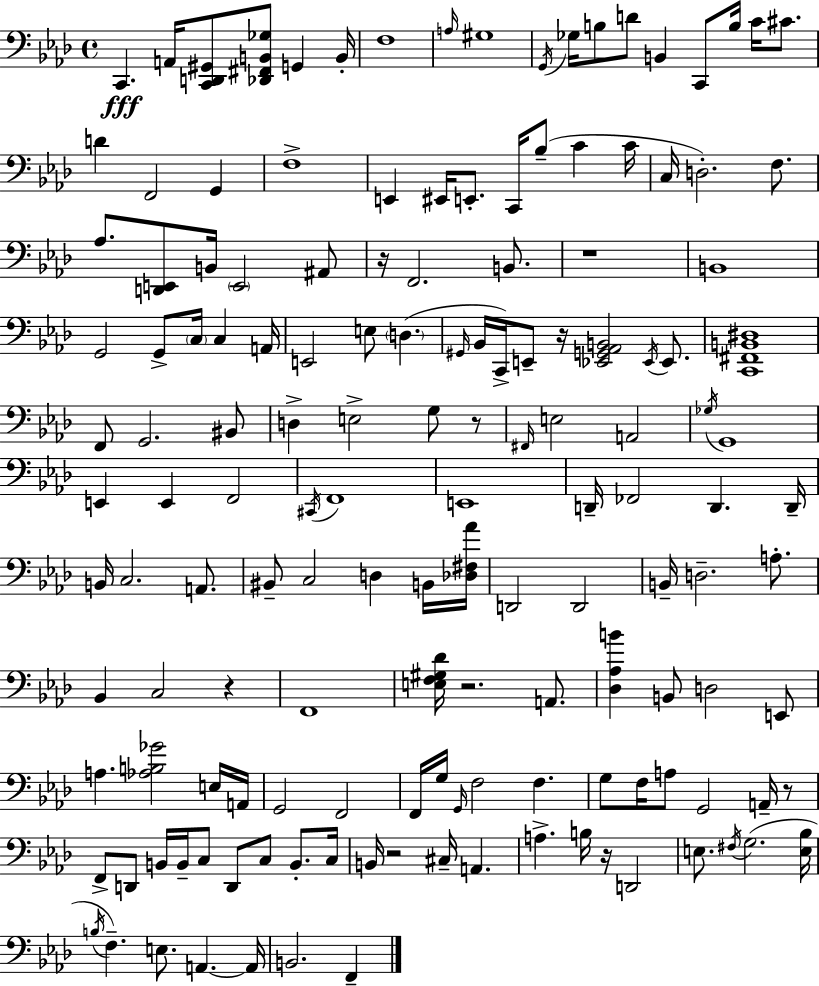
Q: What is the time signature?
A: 4/4